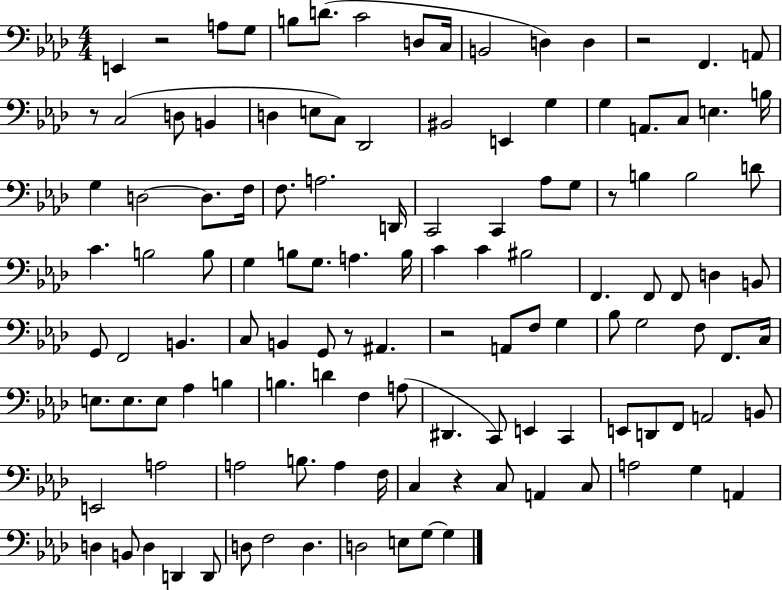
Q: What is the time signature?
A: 4/4